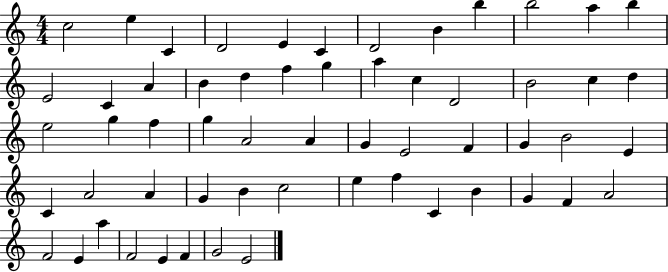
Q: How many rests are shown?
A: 0